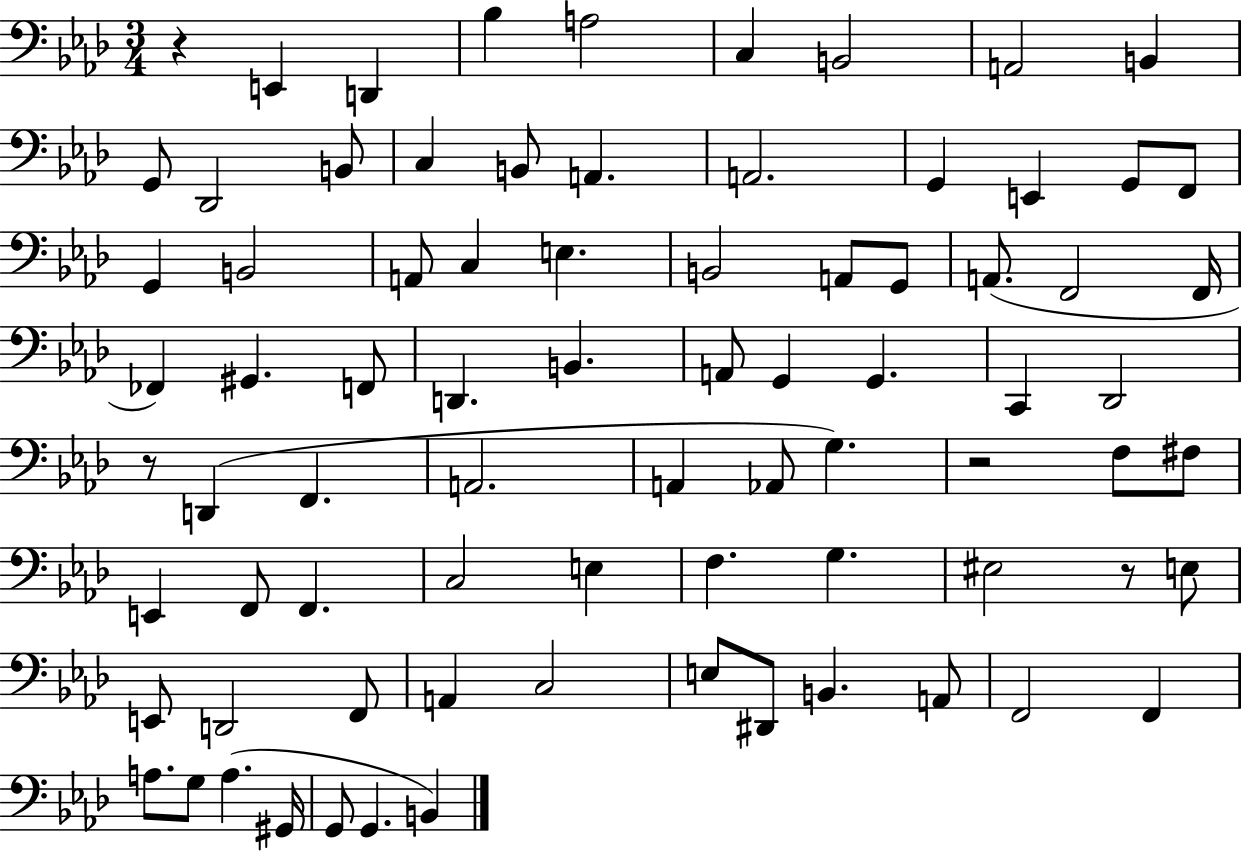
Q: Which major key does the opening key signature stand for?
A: Ab major